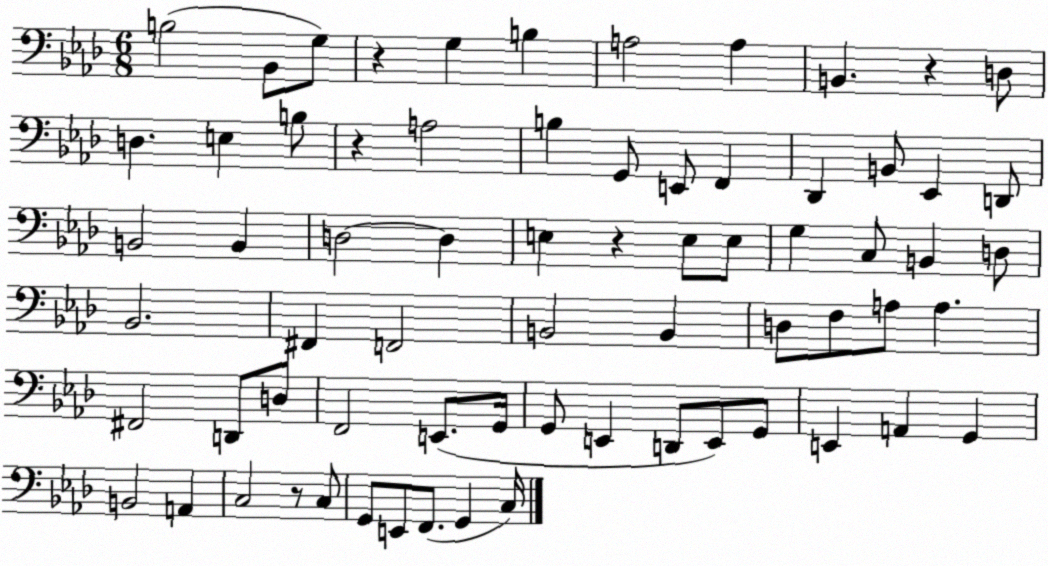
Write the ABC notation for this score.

X:1
T:
M:6/8
L:1/8
K:Ab clef=bass
(=B,4 _B,, G,) | z2 G,2 =B,2 | =A,4 =A,2 | =B,,3 z2 =D, |
=D,3 =E,2 =B, | z2 =A,4 | =B,2 G,, =E,, F,,2 | D,,2 =B,, E,,2 =D,, |
=B,,4 =B,,2 | =D,4- =D,2 | =E,2 z2 =E, =E, | G,2 C, =B,,2 =D, |
B,,6 | ^F,,2 =F,,4 | =B,,4 =B,,2 | =D, F, =A, =A,3 |
^F,,4 =D,, =D, | F,,4 (=E,,3/2 G,,/2 | G,, =E,,2 =D,, =E,,) G,, | =E,,2 =A,,2 G,,2 |
=B,,4 =A,,2 | C,4 z C, | G,, =E,, (F,,3/2 G,,2 C,/2) |]